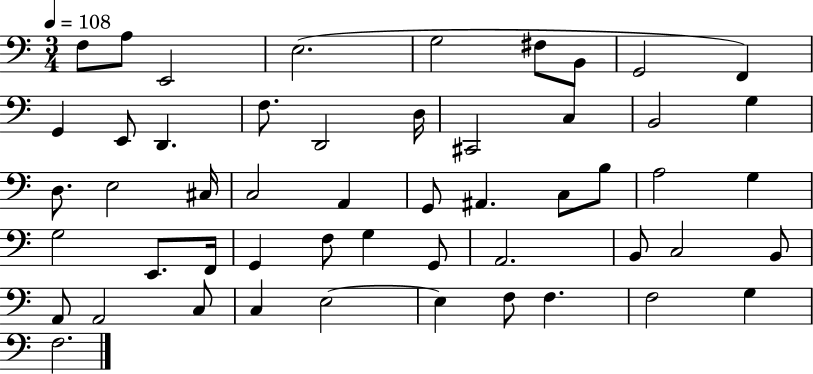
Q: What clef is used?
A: bass